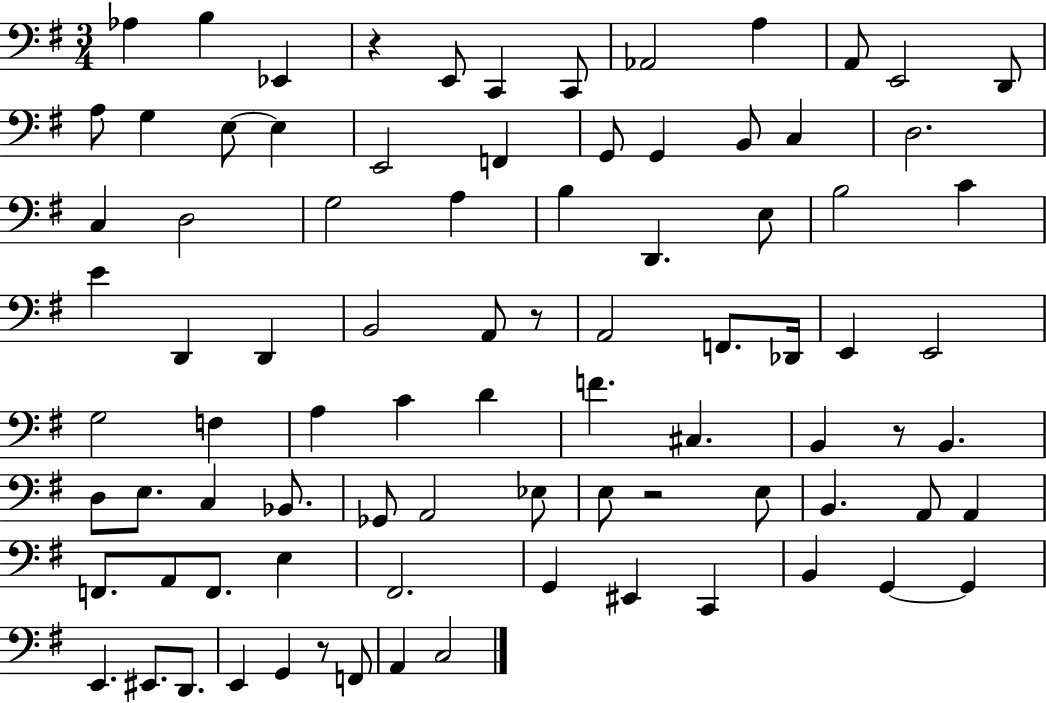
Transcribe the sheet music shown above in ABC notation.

X:1
T:
M:3/4
L:1/8
K:G clef=bass
_A,2 B,2 _E,,2 | z2 E,, C,,2 C,, | _A,,4 =A,2 | A,, E,,4 D,, |
A, G,2 E,- E,2 | E,,4 =F,,2 | G,, G,,2 B,, C,2 | D,6 |
C,2 D,4 | G,4 A,2 | B,2 D,,3 E, | B,4 C2 |
E2 D,,2 D,,2 | B,,4 A,, z | A,,4 =F,,3/2 _D,,/2 | E,,2 E,,4 |
G,4 =F,2 | A,2 C2 D2 | =F3 ^C,3 | B,,2 z B,,3 |
D, E,3/2 C,2 _B,,3/2 | _G,, A,,4 _E, | E, z4 E, | B,,3 A,, A,,2 |
=F,,3/2 A,, =F,,3/2 E,2 | F,,6 | G,,2 ^E,,2 C,,2 | B,,2 G,,2- G,,2 |
E,,3 ^E,,3/2 D,,3/2 | E,,2 G,,2 z =F,, | A,,2 C,4 |]